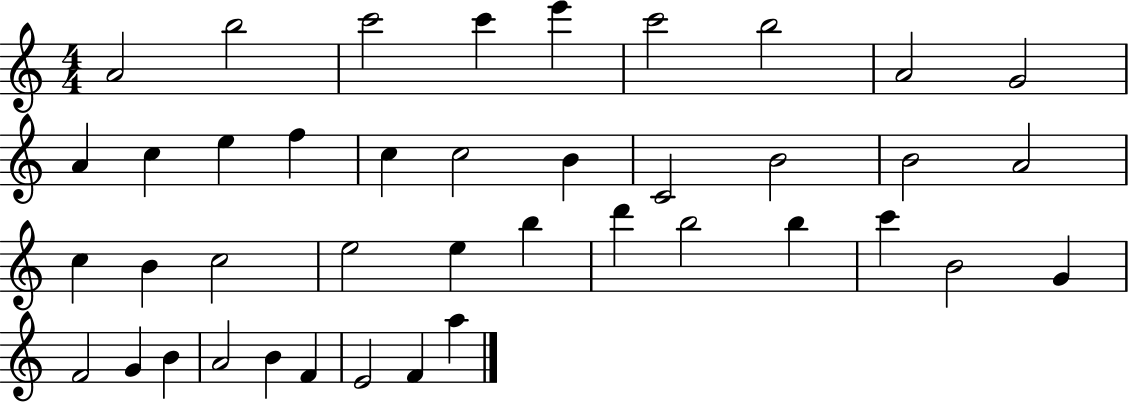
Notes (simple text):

A4/h B5/h C6/h C6/q E6/q C6/h B5/h A4/h G4/h A4/q C5/q E5/q F5/q C5/q C5/h B4/q C4/h B4/h B4/h A4/h C5/q B4/q C5/h E5/h E5/q B5/q D6/q B5/h B5/q C6/q B4/h G4/q F4/h G4/q B4/q A4/h B4/q F4/q E4/h F4/q A5/q